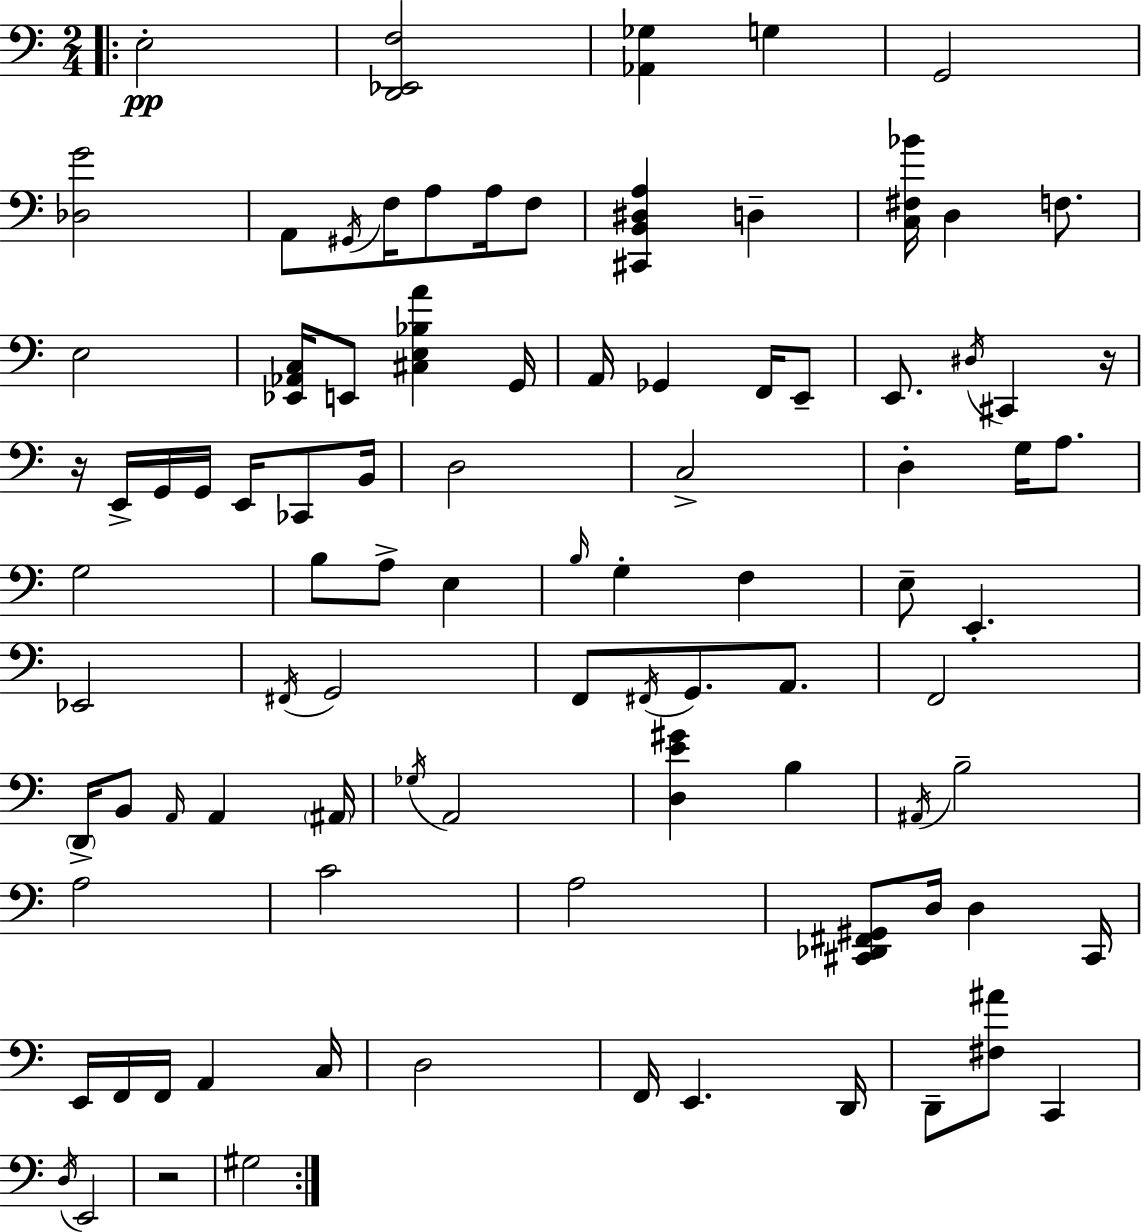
{
  \clef bass
  \numericTimeSignature
  \time 2/4
  \key c \major
  \repeat volta 2 { \bar ".|:" e2-.\pp | <d, ees, f>2 | <aes, ges>4 g4 | g,2 | \break <des g'>2 | a,8 \acciaccatura { gis,16 } f16 a8 a16 f8 | <cis, b, dis a>4 d4-- | <c fis bes'>16 d4 f8. | \break e2 | <ees, aes, c>16 e,8 <cis e bes a'>4 g,16 | a,16 ges,4 f,16 e,8-- | e,8. \acciaccatura { dis16 } cis,4 r16 | \break r16 e,16-> g,16 g,16 e,16 ces,8 b,16 | d2 | c2-> | d4-. g16 a8. | \break g2 | b8 a8-> e4 | \grace { b16 } g4-. f4 | e8-- e,4.-. | \break ees,2 | \acciaccatura { fis,16 } g,2 | f,8 \acciaccatura { fis,16 } g,8. a,8. | f,2 | \break \parenthesize d,16-> b,8 \grace { a,16 } a,4 \parenthesize ais,16 | \acciaccatura { ges16 } a,2 | <d e' gis'>4 b4 | \acciaccatura { ais,16 } b2-- | \break a2 | c'2 | a2 | <cis, des, fis, gis,>8 d16 d4 cis,16 | \break e,16 f,16 f,16 a,4 c16 | d2 | f,16 e,4. d,16 | d,8-- <fis ais'>8 c,4 | \break \acciaccatura { d16 } e,2 | r2 | gis2 | }
}